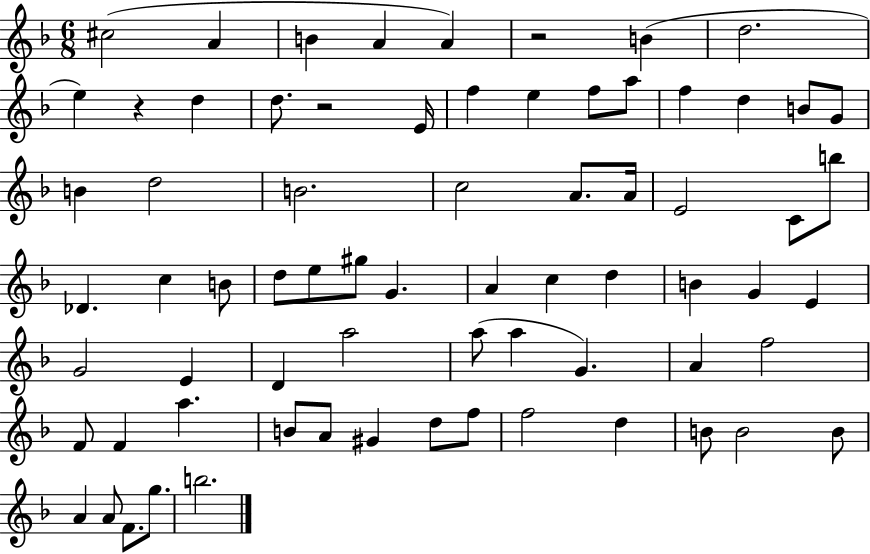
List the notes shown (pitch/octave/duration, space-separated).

C#5/h A4/q B4/q A4/q A4/q R/h B4/q D5/h. E5/q R/q D5/q D5/e. R/h E4/s F5/q E5/q F5/e A5/e F5/q D5/q B4/e G4/e B4/q D5/h B4/h. C5/h A4/e. A4/s E4/h C4/e B5/e Db4/q. C5/q B4/e D5/e E5/e G#5/e G4/q. A4/q C5/q D5/q B4/q G4/q E4/q G4/h E4/q D4/q A5/h A5/e A5/q G4/q. A4/q F5/h F4/e F4/q A5/q. B4/e A4/e G#4/q D5/e F5/e F5/h D5/q B4/e B4/h B4/e A4/q A4/e F4/e. G5/e. B5/h.